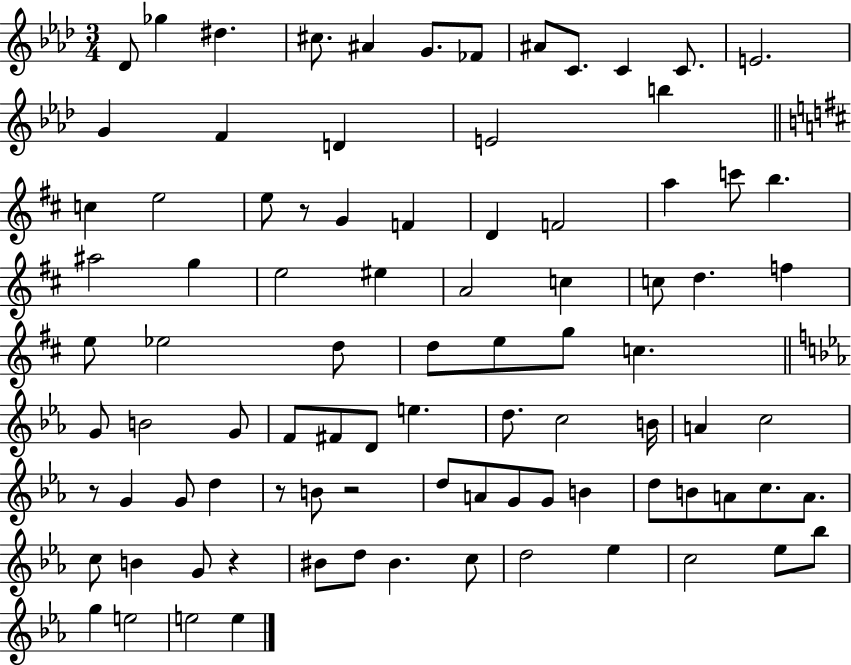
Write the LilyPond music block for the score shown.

{
  \clef treble
  \numericTimeSignature
  \time 3/4
  \key aes \major
  des'8 ges''4 dis''4. | cis''8. ais'4 g'8. fes'8 | ais'8 c'8. c'4 c'8. | e'2. | \break g'4 f'4 d'4 | e'2 b''4 | \bar "||" \break \key d \major c''4 e''2 | e''8 r8 g'4 f'4 | d'4 f'2 | a''4 c'''8 b''4. | \break ais''2 g''4 | e''2 eis''4 | a'2 c''4 | c''8 d''4. f''4 | \break e''8 ees''2 d''8 | d''8 e''8 g''8 c''4. | \bar "||" \break \key c \minor g'8 b'2 g'8 | f'8 fis'8 d'8 e''4. | d''8. c''2 b'16 | a'4 c''2 | \break r8 g'4 g'8 d''4 | r8 b'8 r2 | d''8 a'8 g'8 g'8 b'4 | d''8 b'8 a'8 c''8. a'8. | \break c''8 b'4 g'8 r4 | bis'8 d''8 bis'4. c''8 | d''2 ees''4 | c''2 ees''8 bes''8 | \break g''4 e''2 | e''2 e''4 | \bar "|."
}